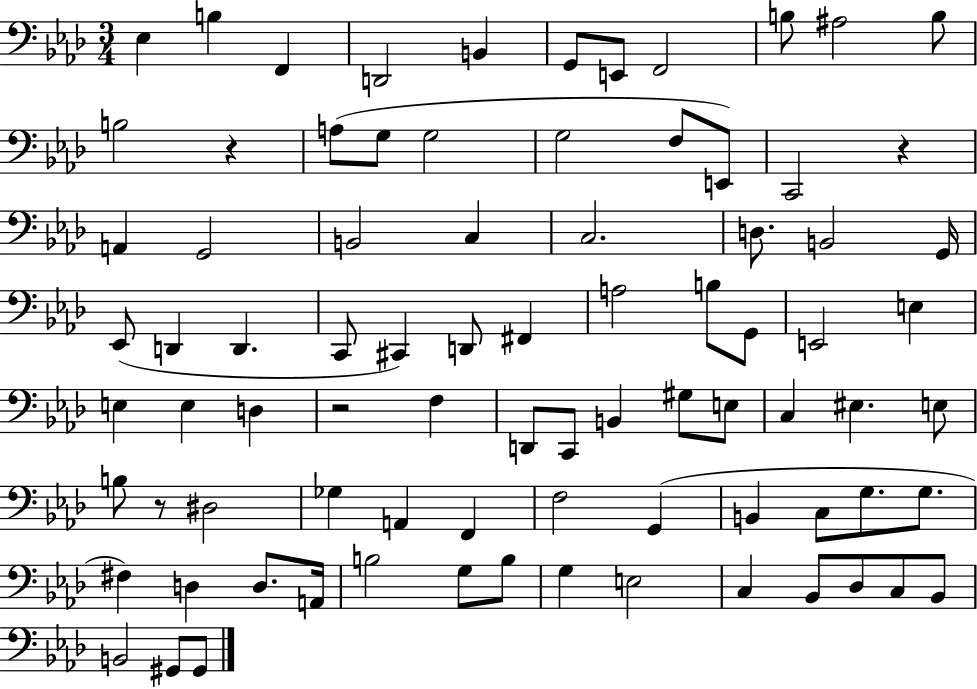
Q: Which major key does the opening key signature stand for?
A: Ab major